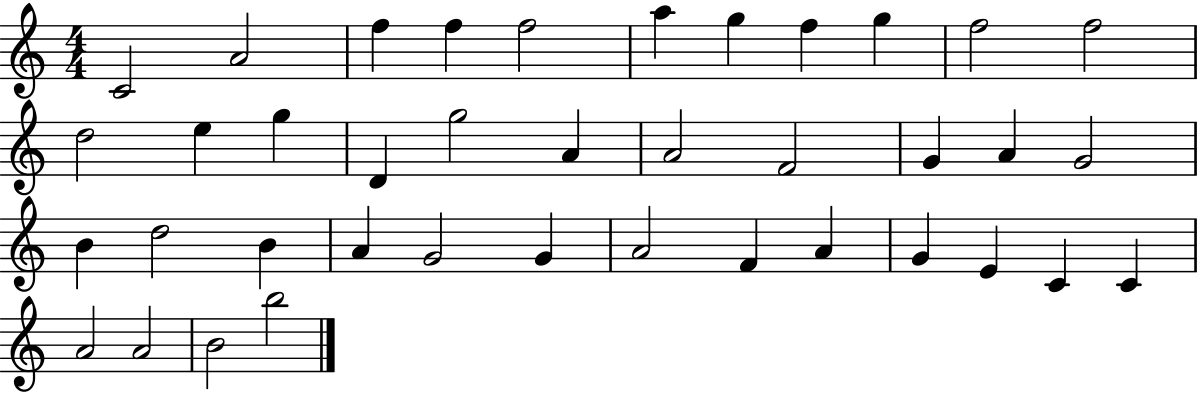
X:1
T:
M:4/4
L:1/8
K:C
C4 A4 | f2 f2 f4 | a2 g2 f2 g2 | f4 f4 |
d4 e2 g2 | D2 g4 A2 | A4 F4 | G2 A2 G4 |
B2 d4 B2 | A2 G4 G2 | A4 F2 A2 | G2 E2 C2 C2 |
A4 A4 | B4 b4 |]